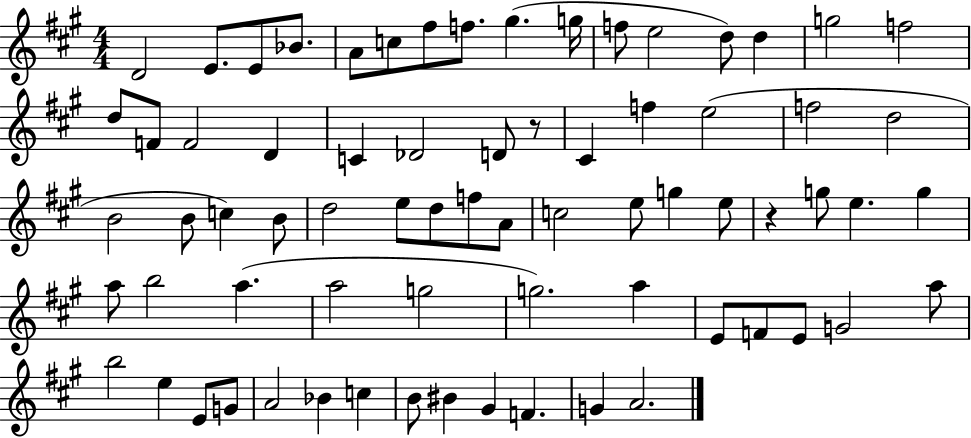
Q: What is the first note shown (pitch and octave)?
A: D4